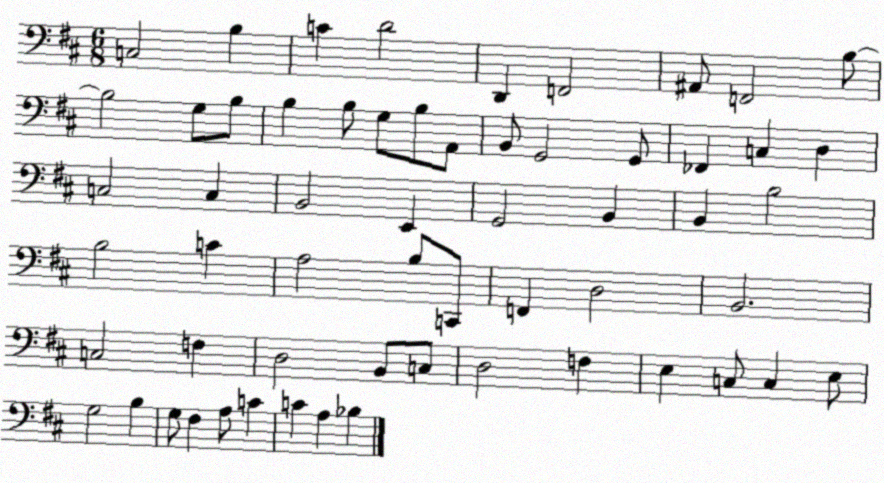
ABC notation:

X:1
T:
M:6/8
L:1/8
K:D clef=bass
=C,4 B,2 | =C2 D4 | D,,2 =F,,4 | ^A,, =F,,4 B,- |
B,4 G, B, | B,2 B, G, B, A,, | B,, G,,4 G,, | _F,,2 =C,2 D,2 |
=C,4 =C,2 | B,,4 E,,2 | G,,4 B,,2 | B,,2 B,4 |
B,4 =C2 | A,4 B, =C,, | =F,,2 D,4 | B,,6 |
=C,4 =F,2 | D,4 B,, =C, | D,4 =F,2 | E,2 =C, =C,2 E, |
G,4 B,2 | G, F,2 A, =C2 | =C2 A,2 _B,2 |]